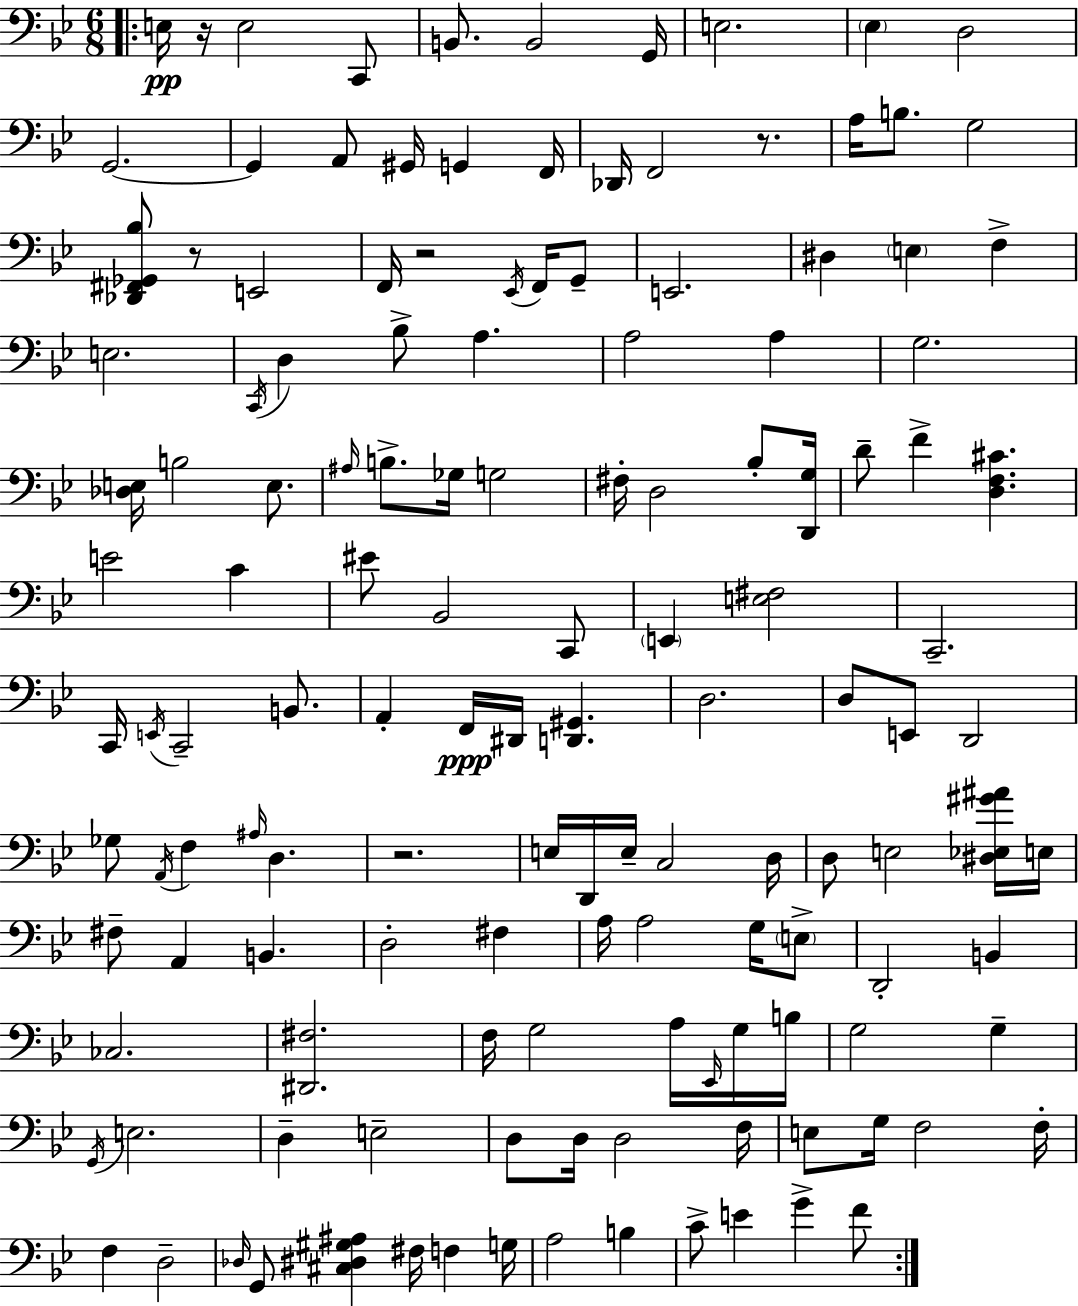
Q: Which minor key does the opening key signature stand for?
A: G minor